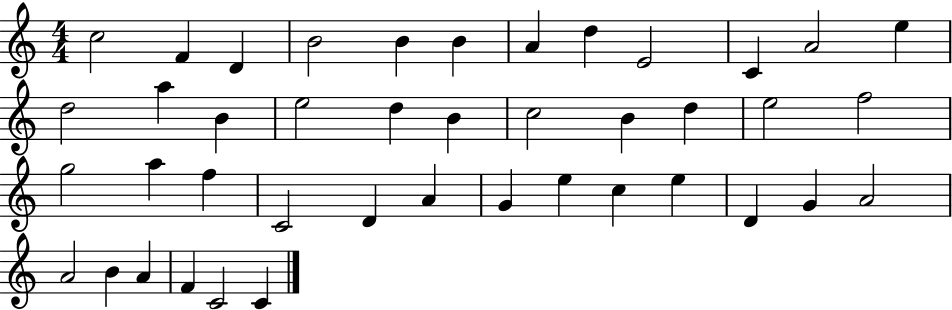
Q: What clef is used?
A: treble